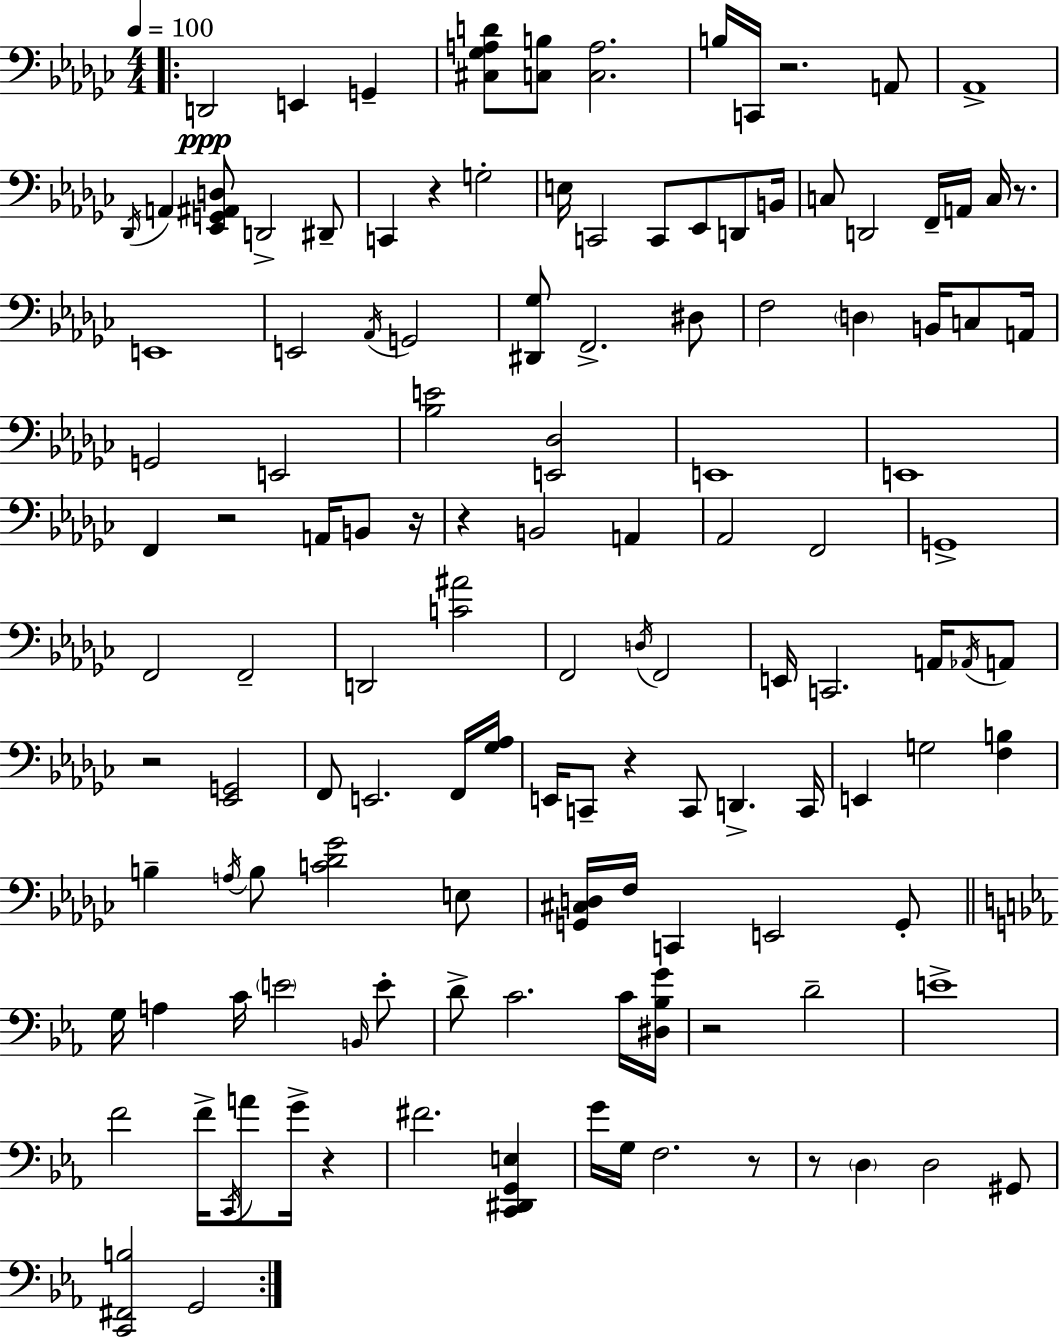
D2/h E2/q G2/q [C#3,Gb3,A3,D4]/e [C3,B3]/e [C3,A3]/h. B3/s C2/s R/h. A2/e Ab2/w {Db2/s} A2/q [Eb2,G2,A#2,D3]/e D2/h D#2/e C2/q R/q G3/h E3/s C2/h C2/e Eb2/e D2/e B2/s C3/e D2/h F2/s A2/s C3/s R/e. E2/w E2/h {Ab2/s} G2/h [D#2,Gb3]/e F2/h. D#3/e F3/h D3/q B2/s C3/e A2/s G2/h E2/h [Bb3,E4]/h [E2,Db3]/h E2/w E2/w F2/q R/h A2/s B2/e R/s R/q B2/h A2/q Ab2/h F2/h G2/w F2/h F2/h D2/h [C4,A#4]/h F2/h {D3/s} F2/h E2/s C2/h. A2/s {Ab2/s} A2/e R/h [Eb2,G2]/h F2/e E2/h. F2/s [Gb3,Ab3]/s E2/s C2/e R/q C2/e D2/q. C2/s E2/q G3/h [F3,B3]/q B3/q {A3/s} B3/e [C4,Db4,Gb4]/h E3/e [G2,C#3,D3]/s F3/s C2/q E2/h G2/e G3/s A3/q C4/s E4/h {B2/s} E4/e D4/e C4/h. C4/s [D#3,Bb3,G4]/s R/h D4/h E4/w F4/h F4/s {C2/s} A4/e G4/s R/q F#4/h. [C2,D#2,G2,E3]/q G4/s G3/s F3/h. R/e R/e D3/q D3/h G#2/e [C2,F#2,B3]/h G2/h